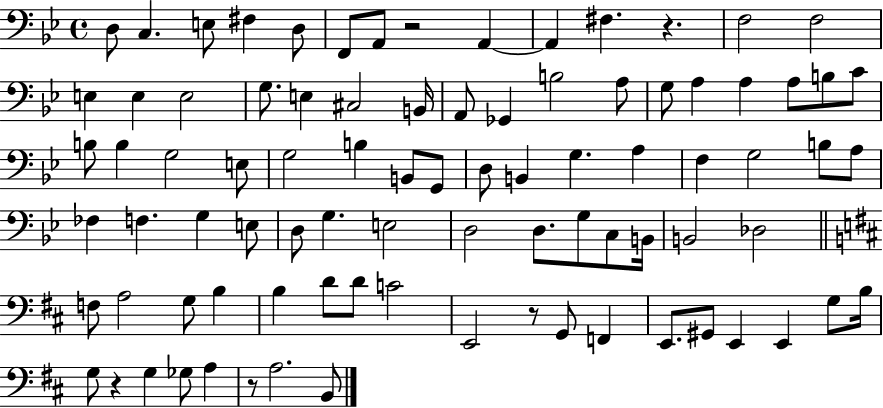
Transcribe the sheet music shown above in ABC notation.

X:1
T:
M:C
L:1/8
K:Bb clef=bass
D, C,3 =E, ^F,2 D, | F,, A,, z4 A,,2- | A,,2 ^F,3 z3 | F,4 F,4 |
=E,2 =E,2 =E,4 | G,3/2 =E,2 ^C,4 =B,,/2 | A,, _G,,2 =B,4 A, | G, A,2 A,2 A, =B, C |
=B, =B,2 G,4 =E, | G,4 =B,2 =B,, G,, | D, =B,,2 G,3 A,2 | F,2 G,4 =B, A, |
_F,2 =F,3 G,2 =E, | D, G,3 =E,4 | D,4 D,3/2 G, C, =B,,/2 | =B,,4 _D,4 ||
K:Bm clef=bass
=F, A,4 G, B,2 | B,2 D D =C4 | E,,4 z G,, =F,,2 | E,,3/2 ^G,, E,,2 E,,2 =G, B,/2 |
G, z2 G,2 _G, A,2 | z A,6 B,, |]